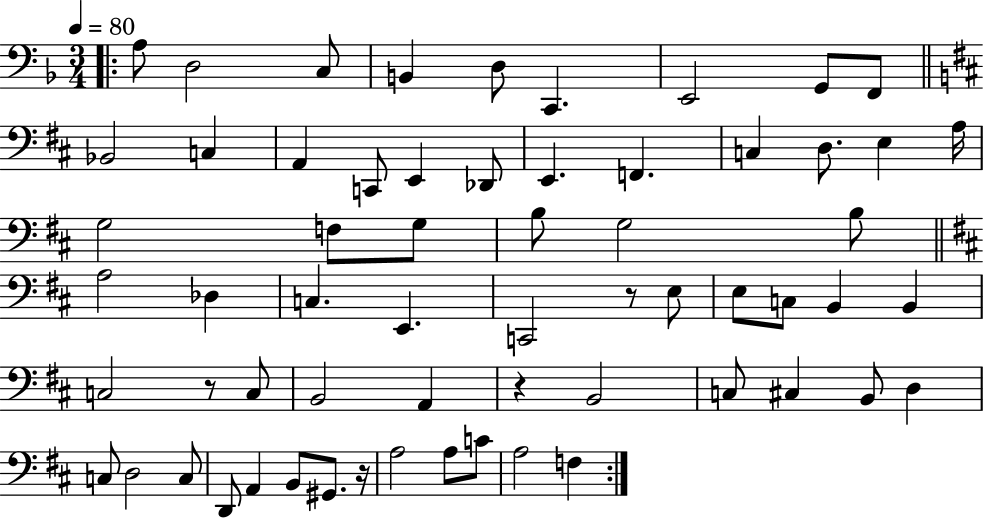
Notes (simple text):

A3/e D3/h C3/e B2/q D3/e C2/q. E2/h G2/e F2/e Bb2/h C3/q A2/q C2/e E2/q Db2/e E2/q. F2/q. C3/q D3/e. E3/q A3/s G3/h F3/e G3/e B3/e G3/h B3/e A3/h Db3/q C3/q. E2/q. C2/h R/e E3/e E3/e C3/e B2/q B2/q C3/h R/e C3/e B2/h A2/q R/q B2/h C3/e C#3/q B2/e D3/q C3/e D3/h C3/e D2/e A2/q B2/e G#2/e. R/s A3/h A3/e C4/e A3/h F3/q